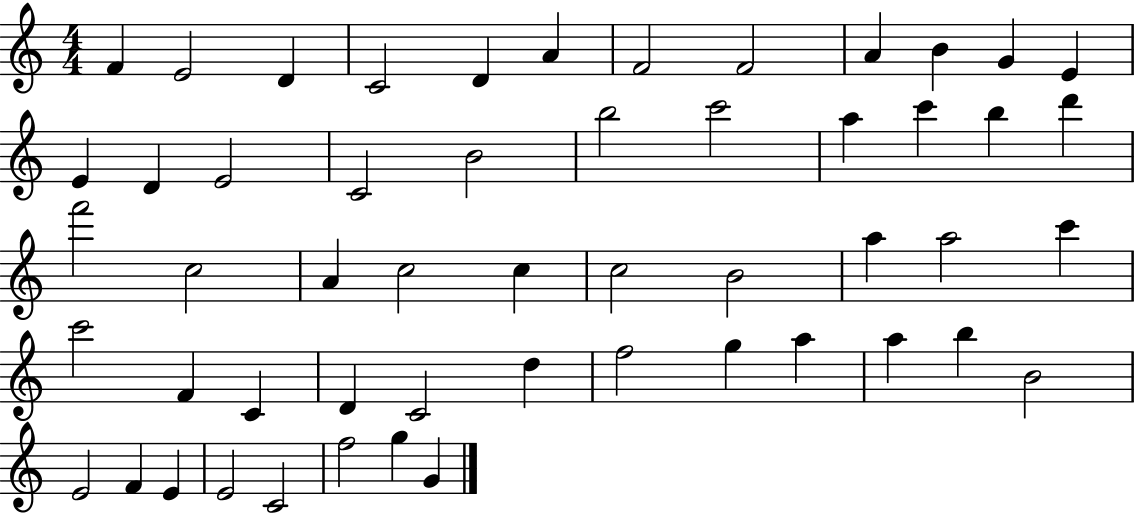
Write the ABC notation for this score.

X:1
T:
M:4/4
L:1/8
K:C
F2 E4 D2 | C4 D2 A2 | F4 F4 | A2 B2 G2 E2 |
E2 D2 E4 | C4 B4 | b4 c'4 | a2 c'2 b2 d'2 |
f'4 c4 | A2 c4 c2 | c4 B4 | a2 a4 c'2 |
c'4 F2 C2 | D2 C4 d2 | f4 g2 a2 | a2 b2 B4 |
E4 F2 E2 | E4 C4 | f4 g2 G2 |]